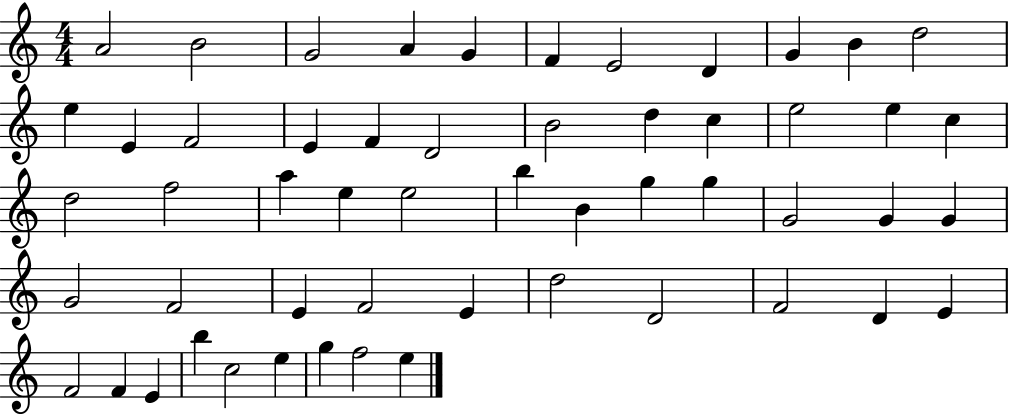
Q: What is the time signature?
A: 4/4